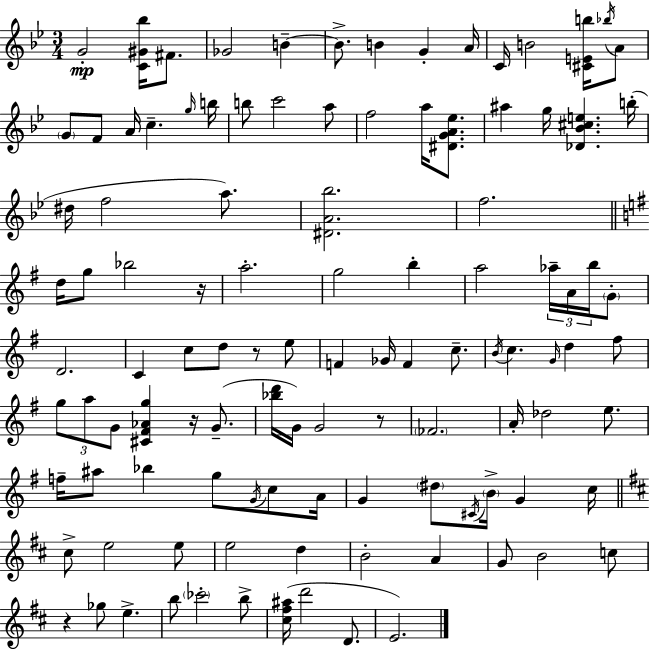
G4/h [C4,G#4,Bb5]/s F#4/e. Gb4/h B4/q B4/e. B4/q G4/q A4/s C4/s B4/h [C#4,E4,B5]/s {Bb5/s} A4/e G4/e F4/e A4/s C5/q. {G5/s} B5/s B5/e C6/h A5/e F5/h A5/s [D#4,G4,A4,Eb5]/e. A#5/q G5/s [Db4,Bb4,C#5,E5]/q. B5/s D#5/s F5/h A5/e. [D#4,A4,Bb5]/h. F5/h. D5/s G5/e Bb5/h R/s A5/h. G5/h B5/q A5/h 3(Ab5/s A4/s B5/s) G4/e D4/h. C4/q C5/e D5/e R/e E5/e F4/q Gb4/s F4/q C5/e. {B4/s} C5/q. {G4/s} D5/q F#5/e 3(G5/e A5/e G4/e) [C#4,F#4,Ab4,G5]/q R/s G4/e. [Bb5,D6]/s G4/s G4/h R/e Fb4/h. A4/s Db5/h E5/e. F5/s A#5/e Bb5/q G5/e {G4/s} C5/e A4/s G4/q D#5/e {C#4/s} B4/s G4/q C5/s C#5/e E5/h E5/e E5/h D5/q B4/h A4/q G4/e B4/h C5/e R/q Gb5/e E5/q. B5/e Cb6/h B5/e [C#5,F#5,A#5]/s D6/h D4/e. E4/h.